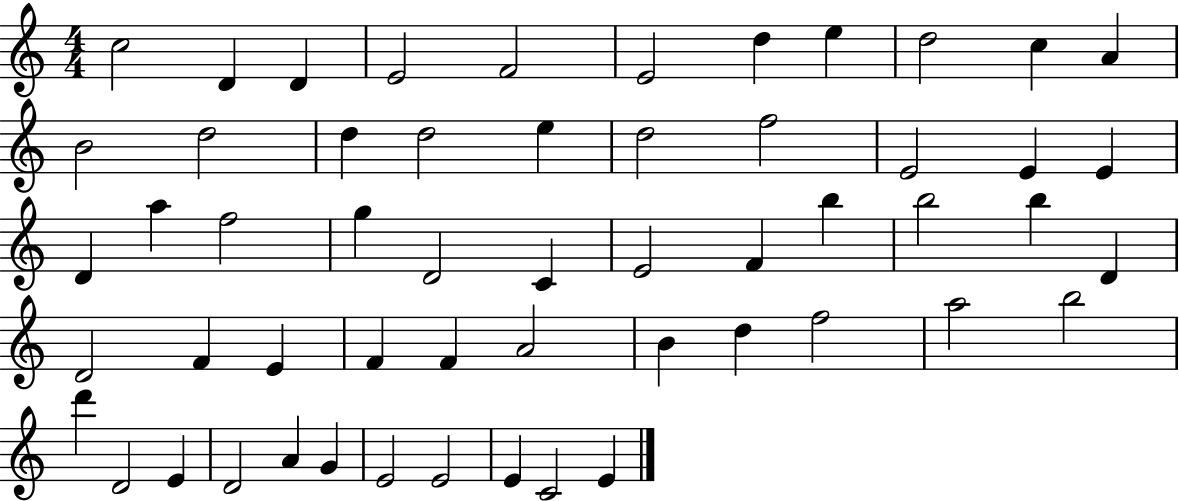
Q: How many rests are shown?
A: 0